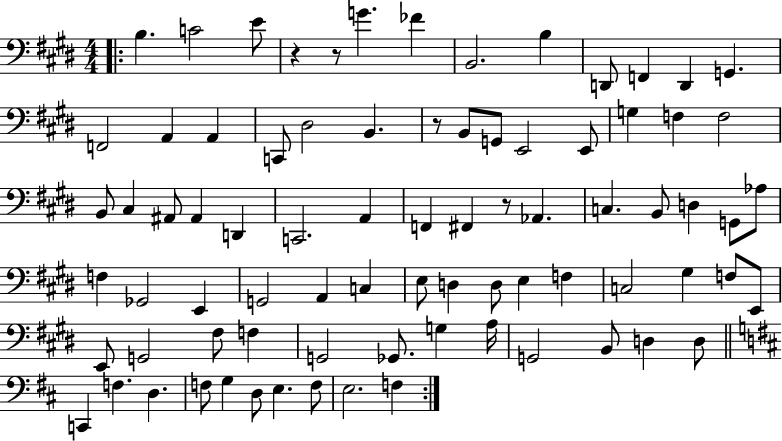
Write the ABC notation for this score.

X:1
T:
M:4/4
L:1/8
K:E clef=bass
|: B,3 =C4 E | z2 z =G3 _F2 | B,,6 B,2 | =D,, =F,,2 =D,,2 =G,,3 |
=F,,4 A,,2 A,,2 | =C,, D,4 B,,3 | z B,, =G,, E,,4 E,, | =G,2 =F,2 =F,4 |
B,, C,2 ^A,, ^A,,2 =D,,2 | =C,,6 A,,2 | =F,,2 ^F,,2 z _A,,3 | =C,3 B,, =D,2 =G,, _A, |
=F,2 _G,,4 E,,2 | =G,,4 A,,2 =C,2 | E, =D,2 =D, E,2 =F,2 | =C,4 G,2 =F, E,, |
E,, =G,,4 F, =F,2 | =G,,4 _G,,3/2 =G,2 A,/2 | =G,,4 B,, =D,2 =D, ||
K:Bm clef=bass
=C,,2 =F,3 D,3 | =F, G,2 D, E,3 =F, | E,6 =F,2 :|